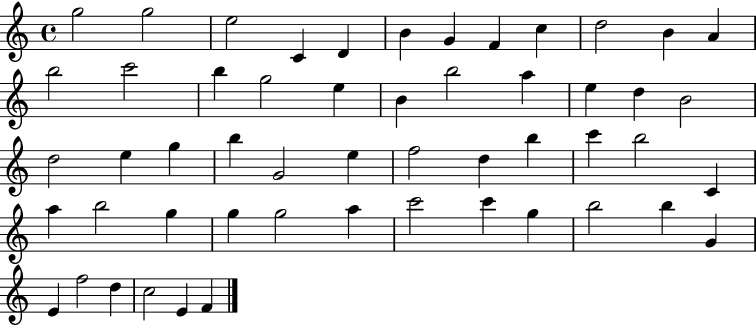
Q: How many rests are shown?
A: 0